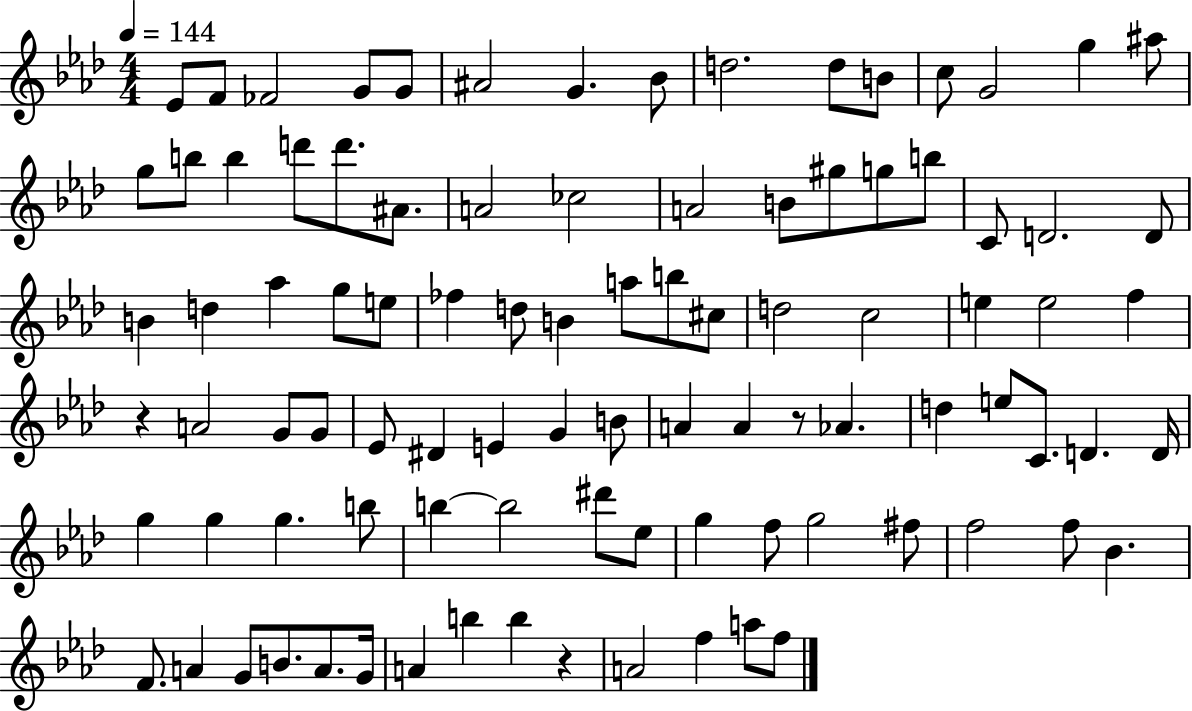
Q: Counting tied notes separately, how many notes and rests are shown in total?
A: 94